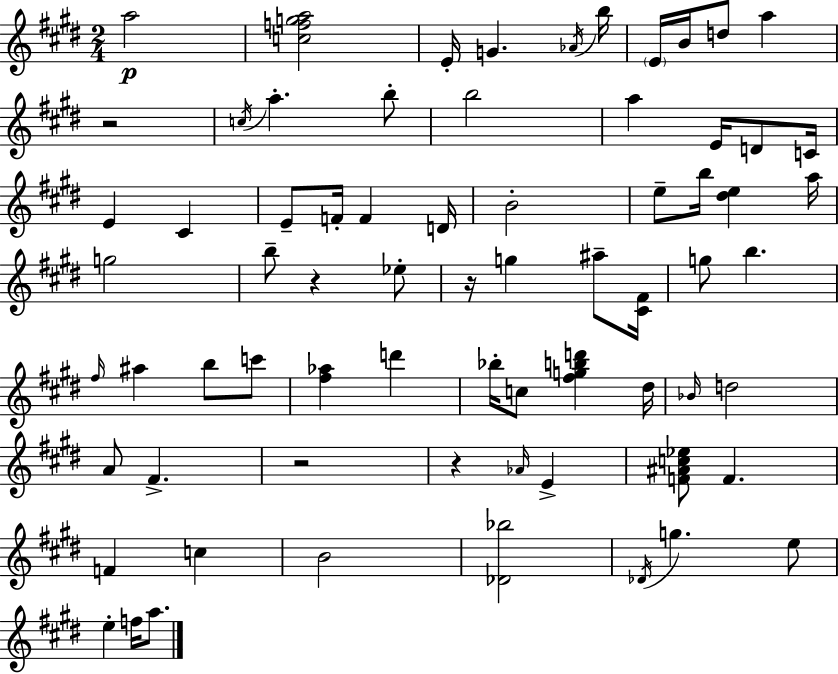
A5/h [C5,F5,G5,A5]/h E4/s G4/q. {Ab4/s} B5/s E4/s B4/s D5/e A5/q R/h {C5/s} A5/q. B5/e B5/h A5/q E4/s D4/e C4/s E4/q C#4/q E4/e F4/s F4/q D4/s B4/h E5/e B5/s [D#5,E5]/q A5/s G5/h B5/e R/q Eb5/e R/s G5/q A#5/e [C#4,F#4]/s G5/e B5/q. {F#5/s} A#5/q B5/e C6/e [F#5,Ab5]/q D6/q Bb5/s C5/e [F#5,G5,B5,D6]/q D#5/s {Bb4/s} D5/h A4/e F#4/q. R/h R/q {Ab4/s} E4/q [F4,A#4,C5,Eb5]/e F4/q. F4/q C5/q B4/h [Db4,Bb5]/h {Db4/s} G5/q. E5/e E5/q F5/s A5/e.